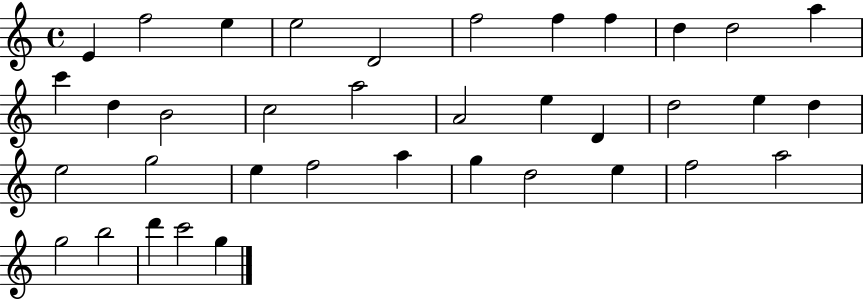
X:1
T:
M:C
L:1/8
K:C
E2 f4 e2 | e4 D4 | f4 f2 f2 | d2 d4 a2 |
c'2 d2 B4 | c4 a4 | A4 e2 D2 | d4 e2 d2 |
e4 g4 | e2 f4 a2 | g2 d4 e2 | f4 a4 |
g4 b4 | d'2 c'4 g2 |]